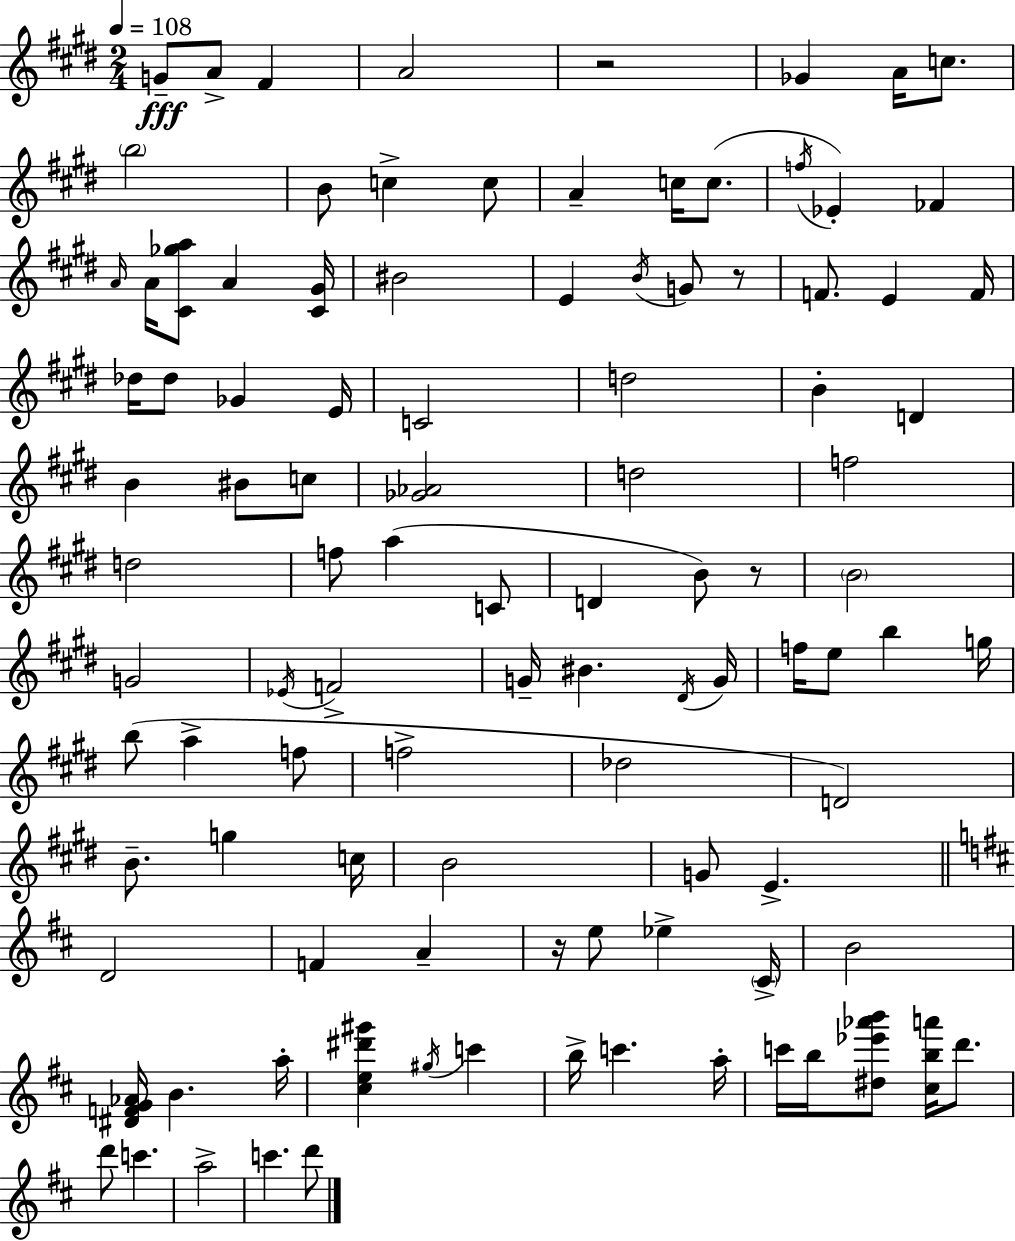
{
  \clef treble
  \numericTimeSignature
  \time 2/4
  \key e \major
  \tempo 4 = 108
  g'8--\fff a'8-> fis'4 | a'2 | r2 | ges'4 a'16 c''8. | \break \parenthesize b''2 | b'8 c''4-> c''8 | a'4-- c''16 c''8.( | \acciaccatura { f''16 } ees'4-.) fes'4 | \break \grace { a'16 } a'16 <cis' ges'' a''>8 a'4 <cis' gis'>16 | bis'2 | e'4 \acciaccatura { b'16 } g'8 r8 | f'8. e'4 f'16 | \break des''16 des''8 ges'4 e'16 | c'2 | d''2 | b'4-. d'4 | \break b'4 bis'8 c''8 | <ges' aes'>2 | d''2 | f''2 | \break d''2 | f''8 a''4( c'8 | d'4 b'8) r8 | \parenthesize b'2 | \break g'2 | \acciaccatura { ees'16 } f'2-> | g'16-- bis'4. \acciaccatura { dis'16 } g'16 | f''16 e''8 b''4 g''16 | \break b''8( a''4-> f''8 | f''2-> | des''2 | d'2) | \break b'8.-- g''4 c''16 | b'2 | g'8 e'4.-> | \bar "||" \break \key d \major d'2 | f'4 a'4-- | r16 e''8 ees''4-> \parenthesize cis'16-> | b'2 | \break <dis' f' g' aes'>16 b'4. a''16-. | <cis'' e'' dis''' gis'''>4 \acciaccatura { gis''16 } c'''4 | b''16-> c'''4. a''16-. | c'''16 b''16 <dis'' ees''' aes''' b'''>8 <cis'' b'' a'''>16 d'''8. | \break d'''8 c'''4. | a''2-> | c'''4. d'''8 | \bar "|."
}